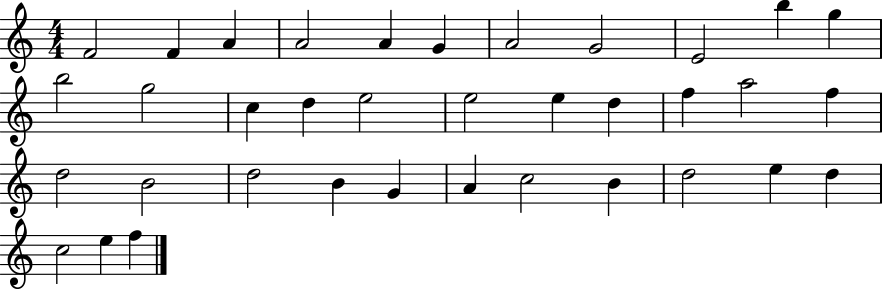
X:1
T:
M:4/4
L:1/8
K:C
F4 F2 A2 | A4 A2 G2 | A4 G4 | E4 b2 g2 |
b4 g4 | c2 d2 e4 | e4 e2 d2 | f2 a4 f2 |
d4 B4 | d4 B2 G2 | A2 c4 B2 | d4 e2 d2 |
c4 e2 f2 |]